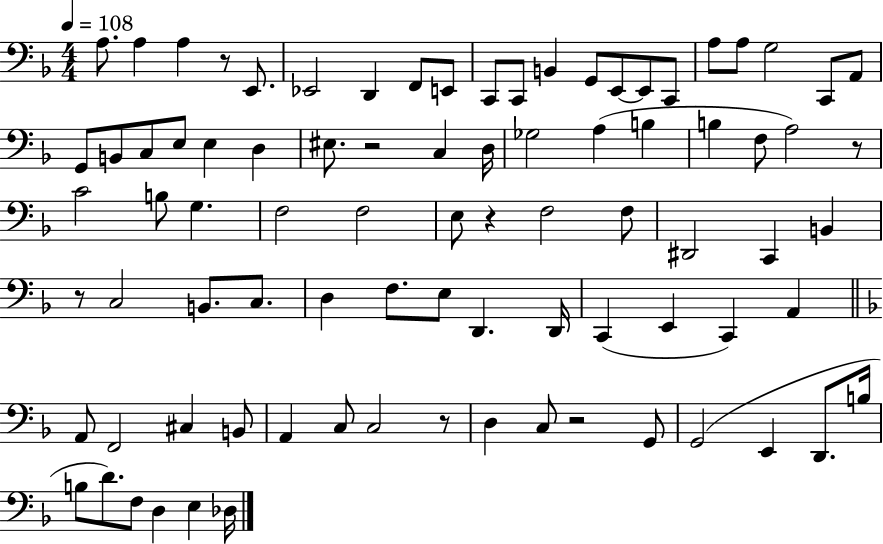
A3/e. A3/q A3/q R/e E2/e. Eb2/h D2/q F2/e E2/e C2/e C2/e B2/q G2/e E2/e E2/e C2/e A3/e A3/e G3/h C2/e A2/e G2/e B2/e C3/e E3/e E3/q D3/q E#3/e. R/h C3/q D3/s Gb3/h A3/q B3/q B3/q F3/e A3/h R/e C4/h B3/e G3/q. F3/h F3/h E3/e R/q F3/h F3/e D#2/h C2/q B2/q R/e C3/h B2/e. C3/e. D3/q F3/e. E3/e D2/q. D2/s C2/q E2/q C2/q A2/q A2/e F2/h C#3/q B2/e A2/q C3/e C3/h R/e D3/q C3/e R/h G2/e G2/h E2/q D2/e. B3/s B3/e D4/e. F3/e D3/q E3/q Db3/s